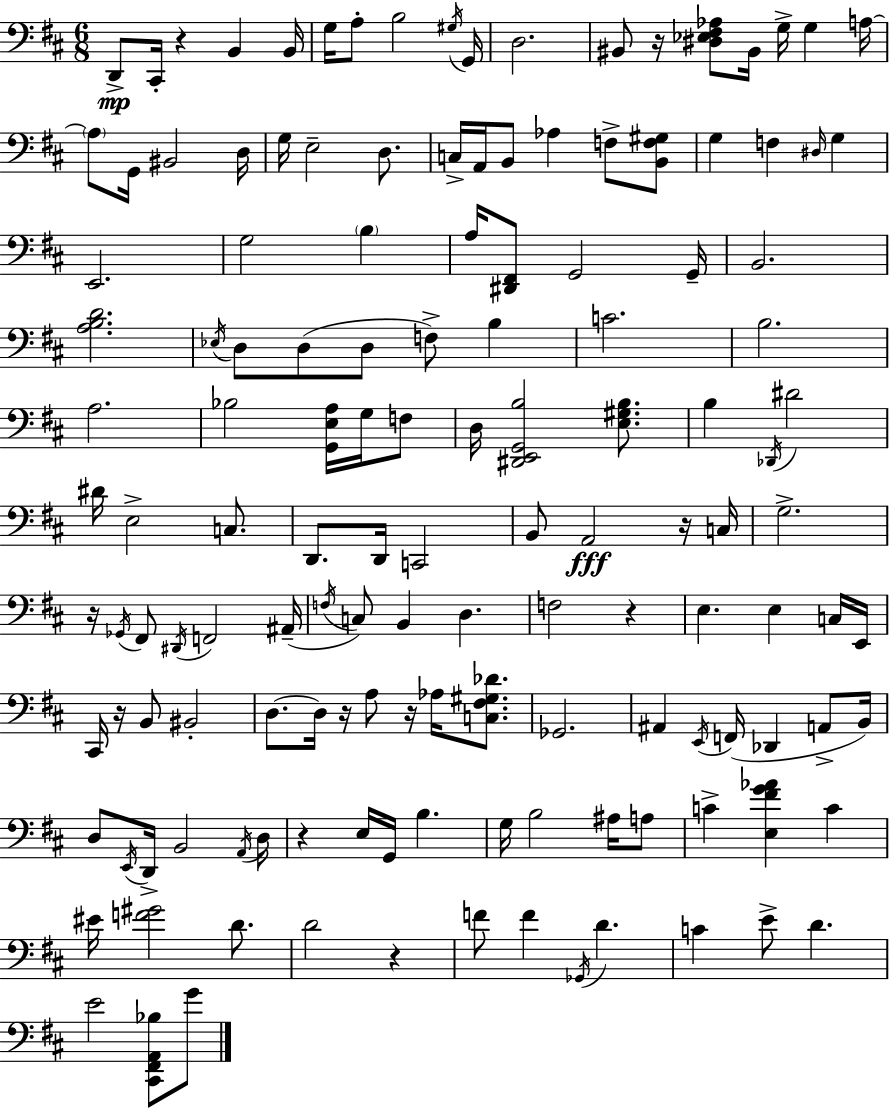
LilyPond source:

{
  \clef bass
  \numericTimeSignature
  \time 6/8
  \key d \major
  d,8->\mp cis,16-. r4 b,4 b,16 | g16 a8-. b2 \acciaccatura { gis16 } g,16 | d2. | bis,8 r16 <dis ees fis aes>8 bis,16 g16-> g4 a16~ | \break \parenthesize a8 g,16 bis,2 d16 | g16 e2-- d8. | c16-> a,16 b,8 aes4 f8-> <b, f gis>8 | g4 f4 \grace { dis16 } g4 | \break e,2. | g2 \parenthesize b4 | a16 <dis, fis,>8 g,2 g,16-- | b,2. | \break <a b d'>2. | \acciaccatura { ees16 } d8 d8( d8 f8->) b4 | c'2. | b2. | \break a2. | bes2 <g, e a>16 g16 f8 | d16 <dis, e, g, b>2 <e gis b>8. | b4 \acciaccatura { des,16 } dis'2 | \break dis'16 e2-> c8. | d,8. d,16 c,2 | b,8 a,2\fff r16 c16 | g2.-> | \break r16 \acciaccatura { ges,16 } fis,8 \acciaccatura { dis,16 } f,2 ais,16--( | \acciaccatura { f16 } c8) b,4 d4. | f2 r4 | e4. e4 c16 e,16 | \break cis,16 r16 b,8 bis,2-. | d8.~ d16 r16 a8 r16 aes16 <c fis gis des'>8. | ges,2. | ais,4 \acciaccatura { e,16 }( f,16 des,4 a,8-> b,16) | \break d8 \acciaccatura { e,16 } d,16-> b,2 \acciaccatura { a,16 } d16 | r4 e16 g,16 b4. | g16 b2 ais16 a8 | c'4-> <e fis' g' aes'>4 c'4 | \break eis'16 <f' gis'>2 d'8. | d'2 r4 | f'8 f'4 \acciaccatura { ges,16 } d'4. | c'4 e'8-> d'4. | \break e'2 <cis, fis, a, bes>8 g'8 | \bar "|."
}